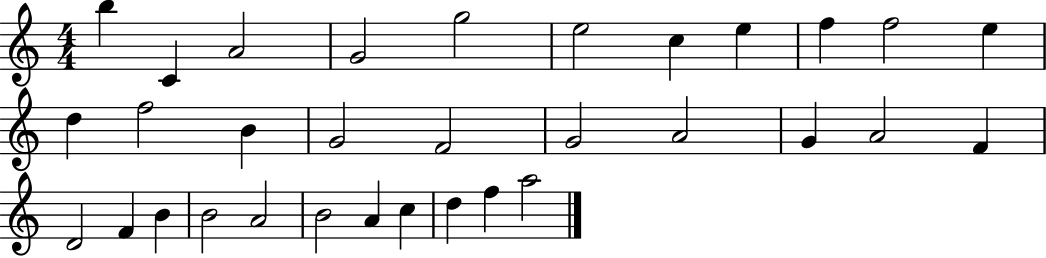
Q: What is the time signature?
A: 4/4